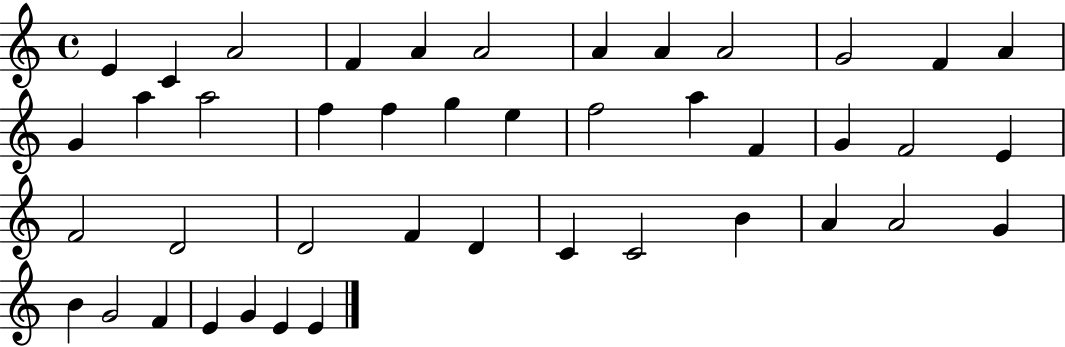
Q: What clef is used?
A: treble